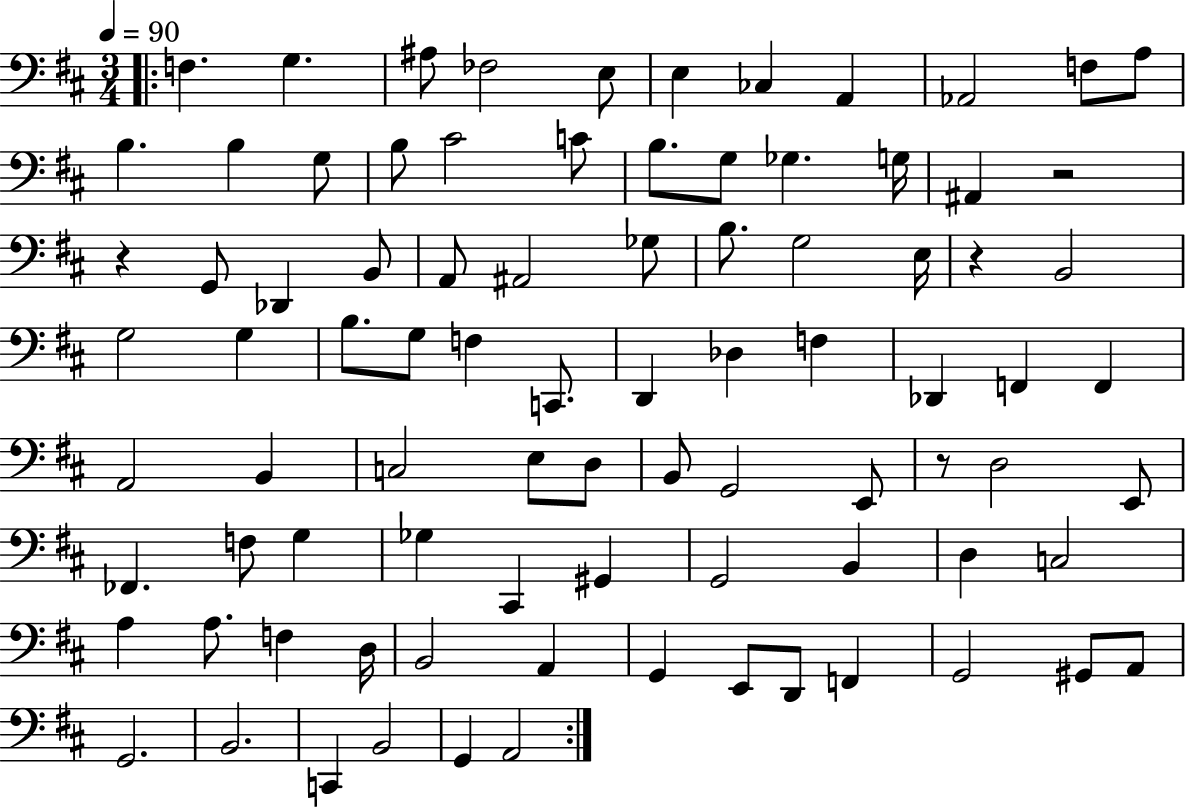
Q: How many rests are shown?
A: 4